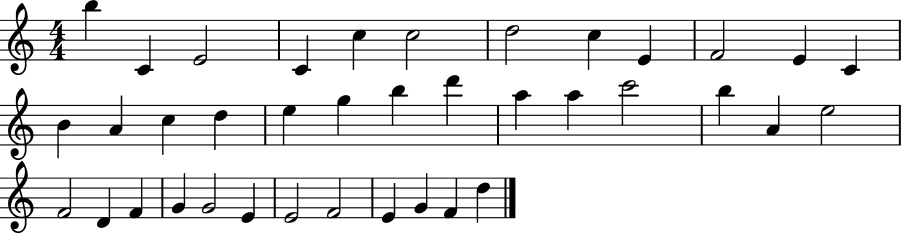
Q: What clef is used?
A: treble